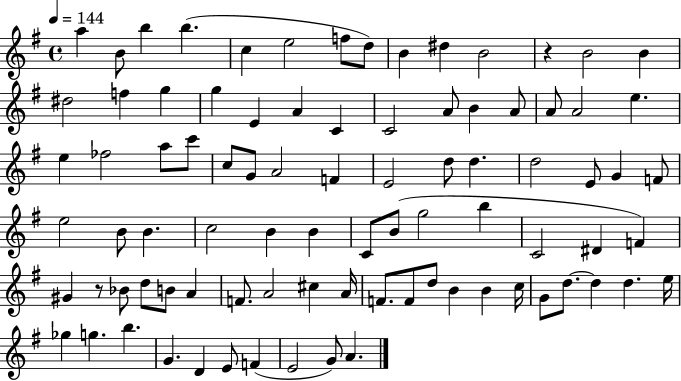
{
  \clef treble
  \time 4/4
  \defaultTimeSignature
  \key g \major
  \tempo 4 = 144
  a''4 b'8 b''4 b''4.( | c''4 e''2 f''8 d''8) | b'4 dis''4 b'2 | r4 b'2 b'4 | \break dis''2 f''4 g''4 | g''4 e'4 a'4 c'4 | c'2 a'8 b'4 a'8 | a'8 a'2 e''4. | \break e''4 fes''2 a''8 c'''8 | c''8 g'8 a'2 f'4 | e'2 d''8 d''4. | d''2 e'8 g'4 f'8 | \break e''2 b'8 b'4. | c''2 b'4 b'4 | c'8 b'8( g''2 b''4 | c'2 dis'4 f'4) | \break gis'4 r8 bes'8 d''8 b'8 a'4 | f'8. a'2 cis''4 a'16 | f'8. f'8 d''8 b'4 b'4 c''16 | g'8 d''8.~ d''4 d''4. e''16 | \break ges''4 g''4. b''4. | g'4. d'4 e'8 f'4( | e'2 g'8) a'4. | \bar "|."
}